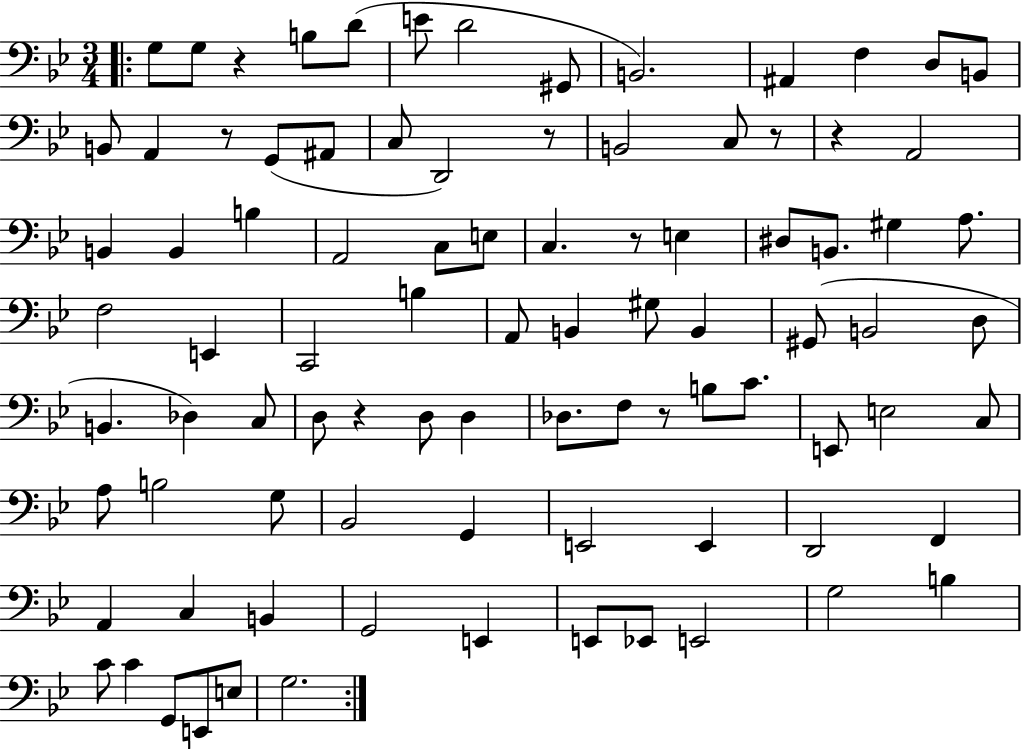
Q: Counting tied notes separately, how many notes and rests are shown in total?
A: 90